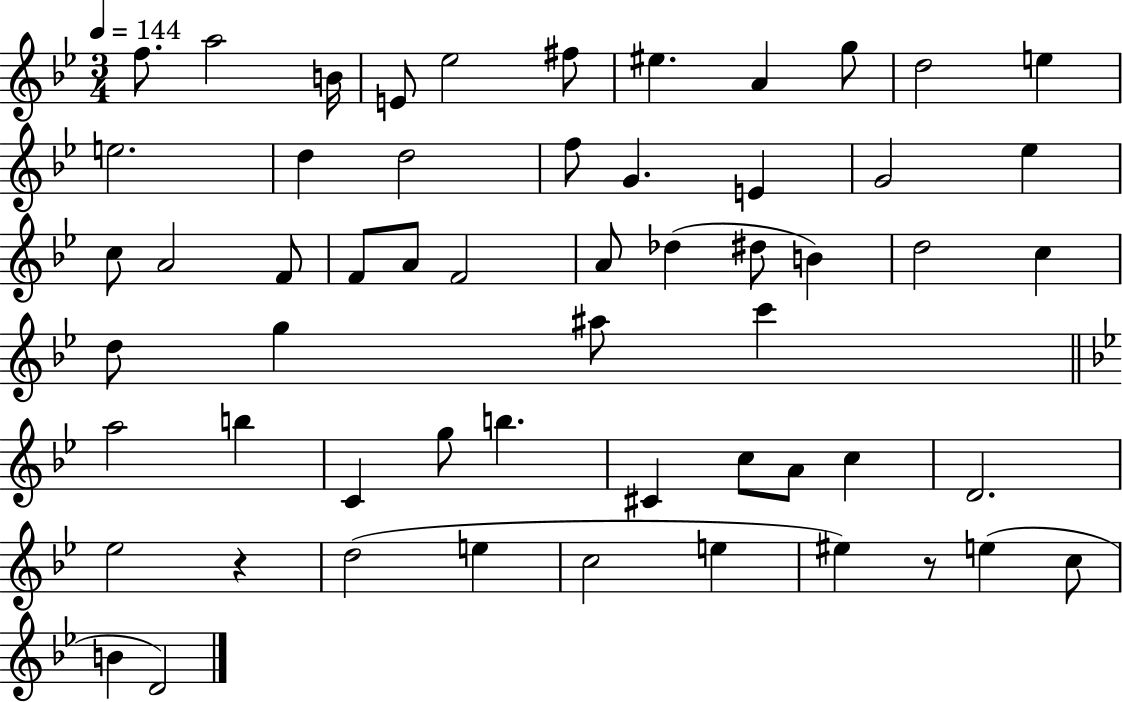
X:1
T:
M:3/4
L:1/8
Q:1/4=144
K:Bb
f3/2 a4 =B/2 | =E _e4 ^f | ^e3 A2 g | d4 =e2 |
=e6 | d2 d4 | f G3 =E2 | G4 e2 |
c A4 F | F A F4 | A (_d2 ^d =B2) | d4 c2 |
d g2 ^a c'2 ||
K:Bb
a4 =b2 | C2 g =b3 | ^C2 =c A =c2 | D6 |
e4 z2 | (d4 =e2 | c4 =e2 | ^e2) z (=e2 c |
=B2 D4) |]